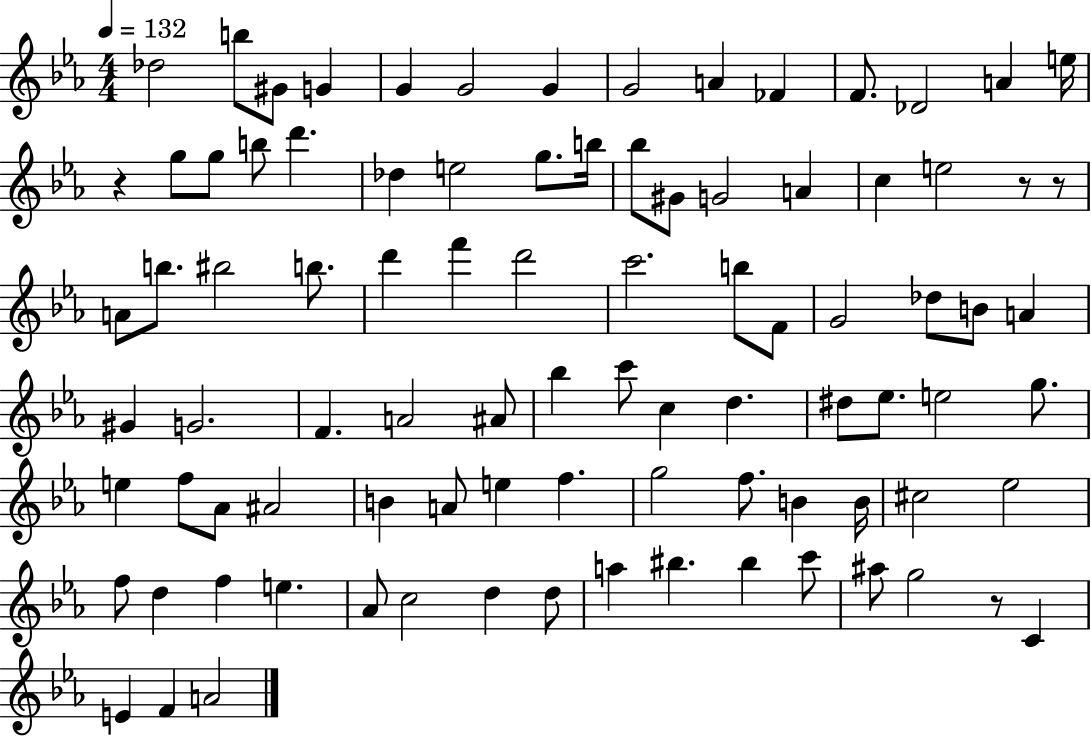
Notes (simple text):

Db5/h B5/e G#4/e G4/q G4/q G4/h G4/q G4/h A4/q Fb4/q F4/e. Db4/h A4/q E5/s R/q G5/e G5/e B5/e D6/q. Db5/q E5/h G5/e. B5/s Bb5/e G#4/e G4/h A4/q C5/q E5/h R/e R/e A4/e B5/e. B#5/h B5/e. D6/q F6/q D6/h C6/h. B5/e F4/e G4/h Db5/e B4/e A4/q G#4/q G4/h. F4/q. A4/h A#4/e Bb5/q C6/e C5/q D5/q. D#5/e Eb5/e. E5/h G5/e. E5/q F5/e Ab4/e A#4/h B4/q A4/e E5/q F5/q. G5/h F5/e. B4/q B4/s C#5/h Eb5/h F5/e D5/q F5/q E5/q. Ab4/e C5/h D5/q D5/e A5/q B#5/q. B#5/q C6/e A#5/e G5/h R/e C4/q E4/q F4/q A4/h